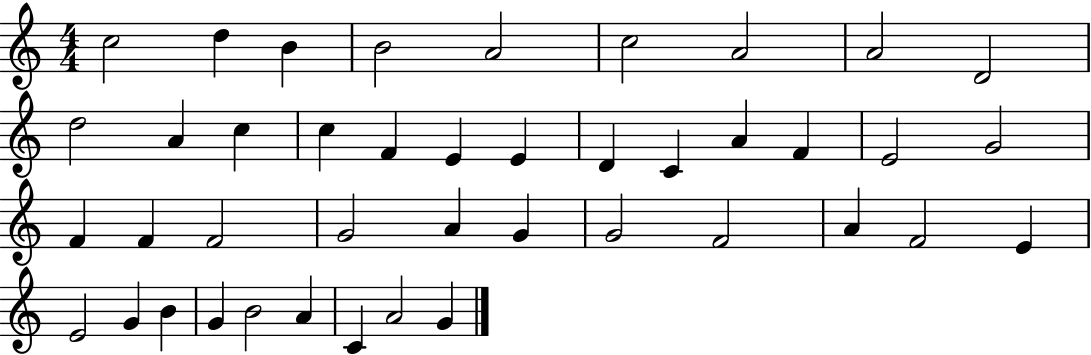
X:1
T:
M:4/4
L:1/8
K:C
c4 d2 B2 | B4 A4 | c4 A4 | A4 D4 |
d4 A2 c2 | c2 F2 E2 E2 | D2 C2 A2 F2 | E4 G4 |
F2 F2 F4 | G4 A2 G2 | G4 F4 | A2 F4 E2 |
E4 G2 B2 | G2 B4 A2 | C2 A4 G2 |]